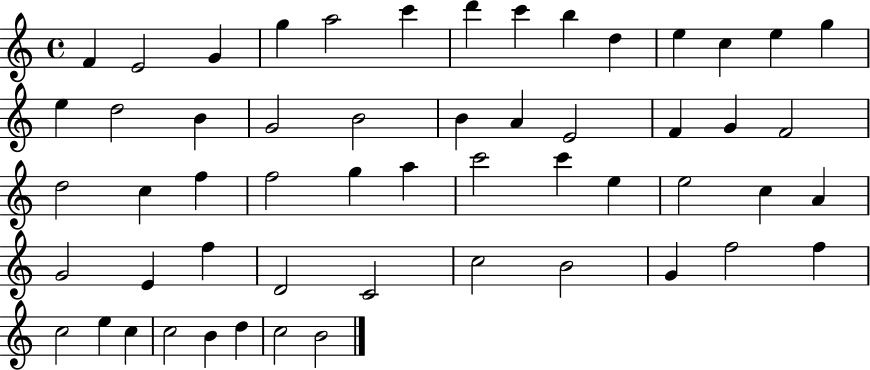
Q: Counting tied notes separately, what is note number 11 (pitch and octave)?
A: E5